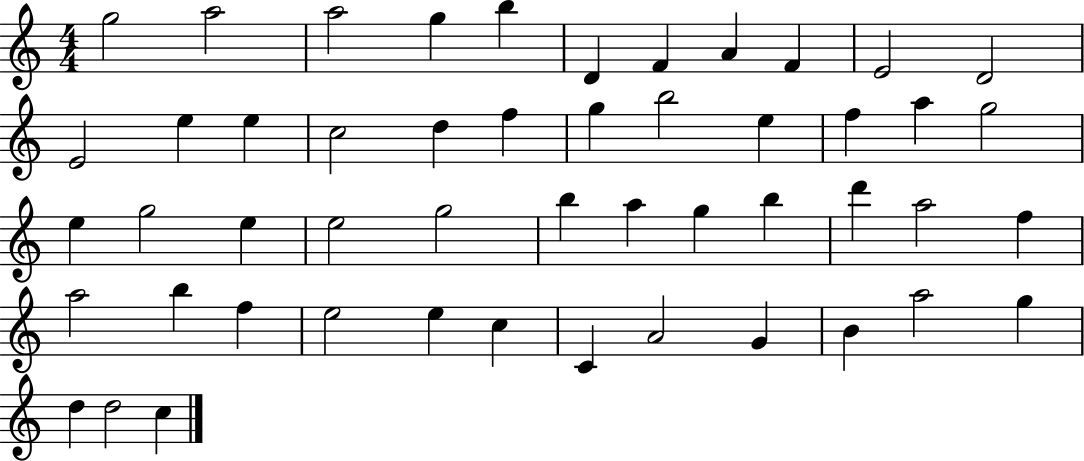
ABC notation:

X:1
T:
M:4/4
L:1/8
K:C
g4 a4 | a4 g2 b2 | D2 F2 A2 F2 | E4 D4 |
E4 e2 e2 | c4 d2 f2 | g2 b4 e2 | f2 a2 g4 |
e2 g4 e2 | e4 g4 | b2 a2 g2 b2 | d'2 a4 f2 |
a4 b2 f2 | e4 e2 c2 | C2 A4 G2 | B2 a4 g2 |
d2 d4 c2 |]